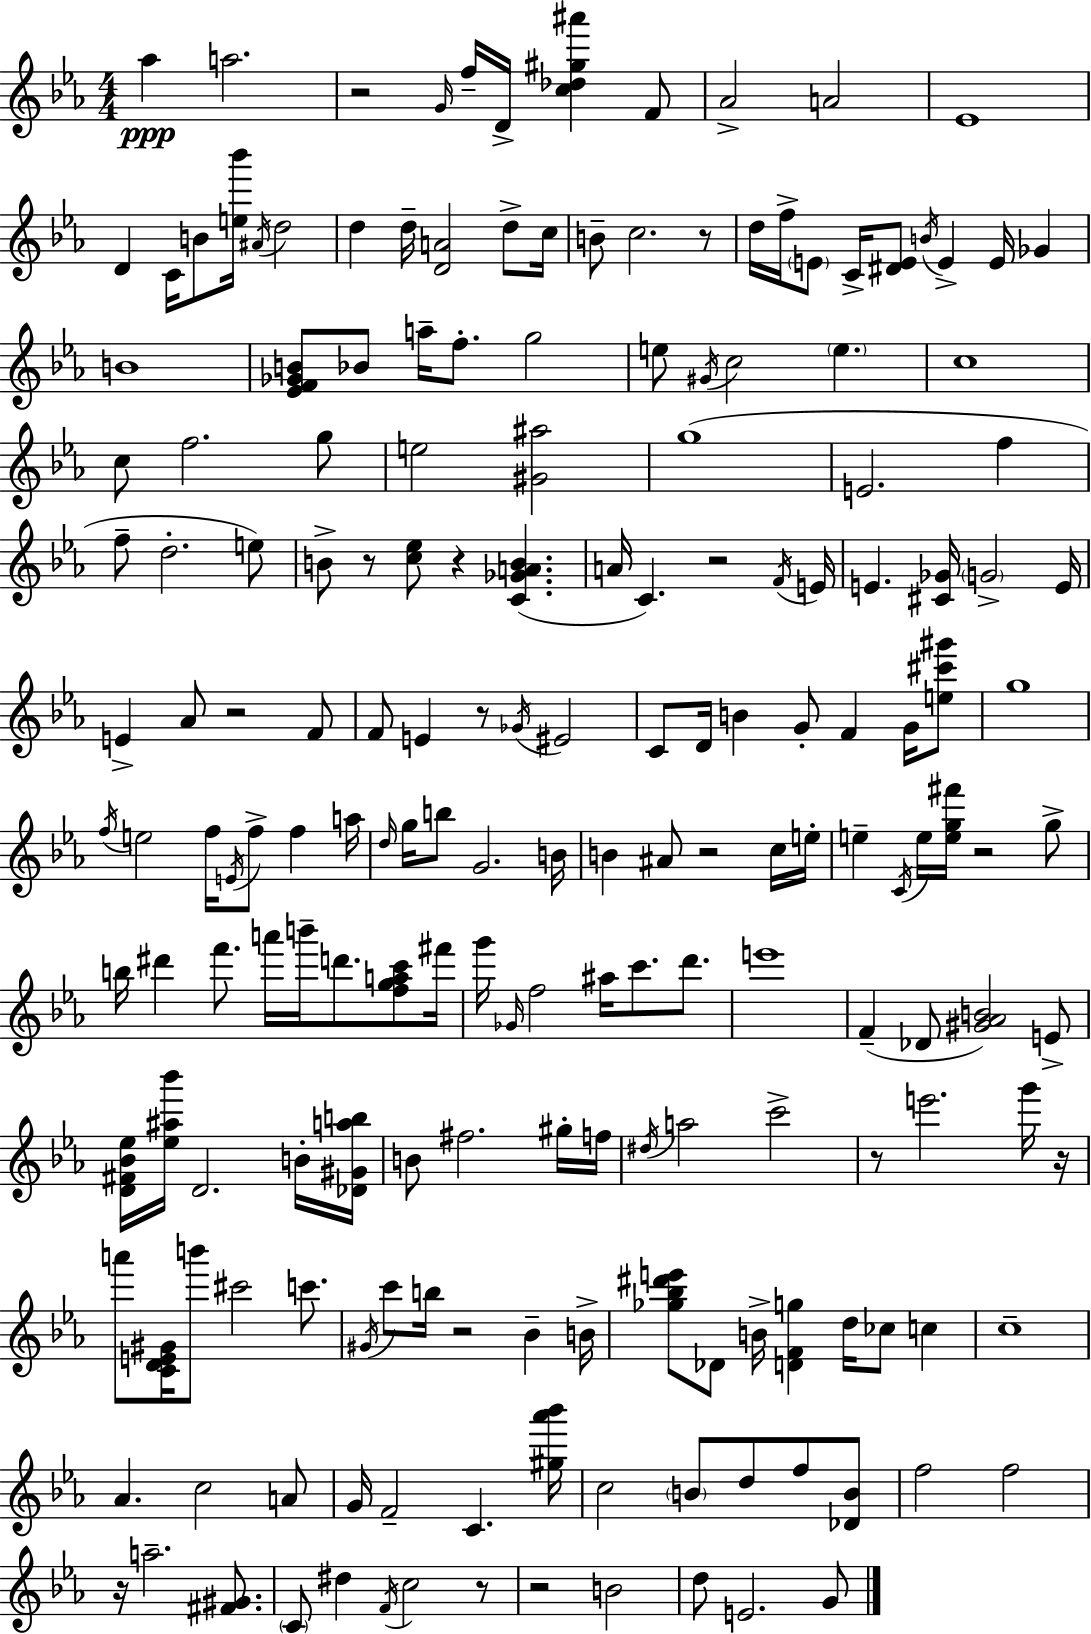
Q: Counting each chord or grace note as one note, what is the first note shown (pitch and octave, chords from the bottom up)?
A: Ab5